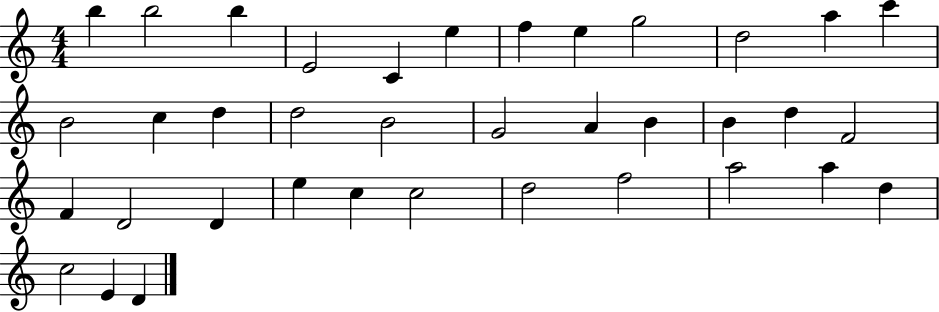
{
  \clef treble
  \numericTimeSignature
  \time 4/4
  \key c \major
  b''4 b''2 b''4 | e'2 c'4 e''4 | f''4 e''4 g''2 | d''2 a''4 c'''4 | \break b'2 c''4 d''4 | d''2 b'2 | g'2 a'4 b'4 | b'4 d''4 f'2 | \break f'4 d'2 d'4 | e''4 c''4 c''2 | d''2 f''2 | a''2 a''4 d''4 | \break c''2 e'4 d'4 | \bar "|."
}